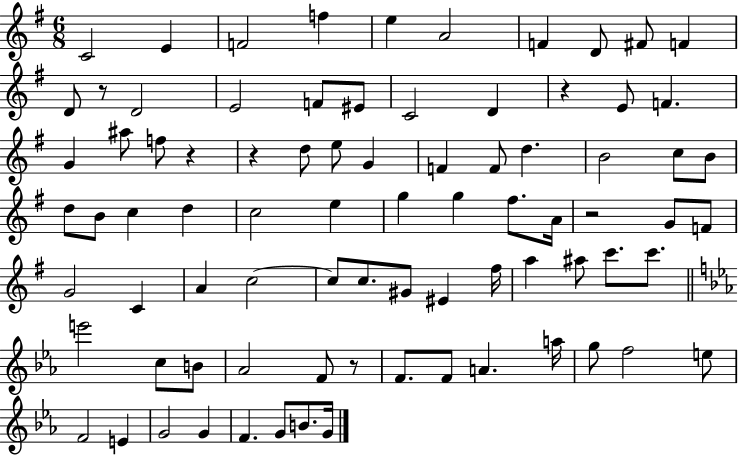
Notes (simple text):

C4/h E4/q F4/h F5/q E5/q A4/h F4/q D4/e F#4/e F4/q D4/e R/e D4/h E4/h F4/e E#4/e C4/h D4/q R/q E4/e F4/q. G4/q A#5/e F5/e R/q R/q D5/e E5/e G4/q F4/q F4/e D5/q. B4/h C5/e B4/e D5/e B4/e C5/q D5/q C5/h E5/q G5/q G5/q F#5/e. A4/s R/h G4/e F4/e G4/h C4/q A4/q C5/h C5/e C5/e. G#4/e E#4/q F#5/s A5/q A#5/e C6/e. C6/e. E6/h C5/e B4/e Ab4/h F4/e R/e F4/e. F4/e A4/q. A5/s G5/e F5/h E5/e F4/h E4/q G4/h G4/q F4/q. G4/e B4/e. G4/s